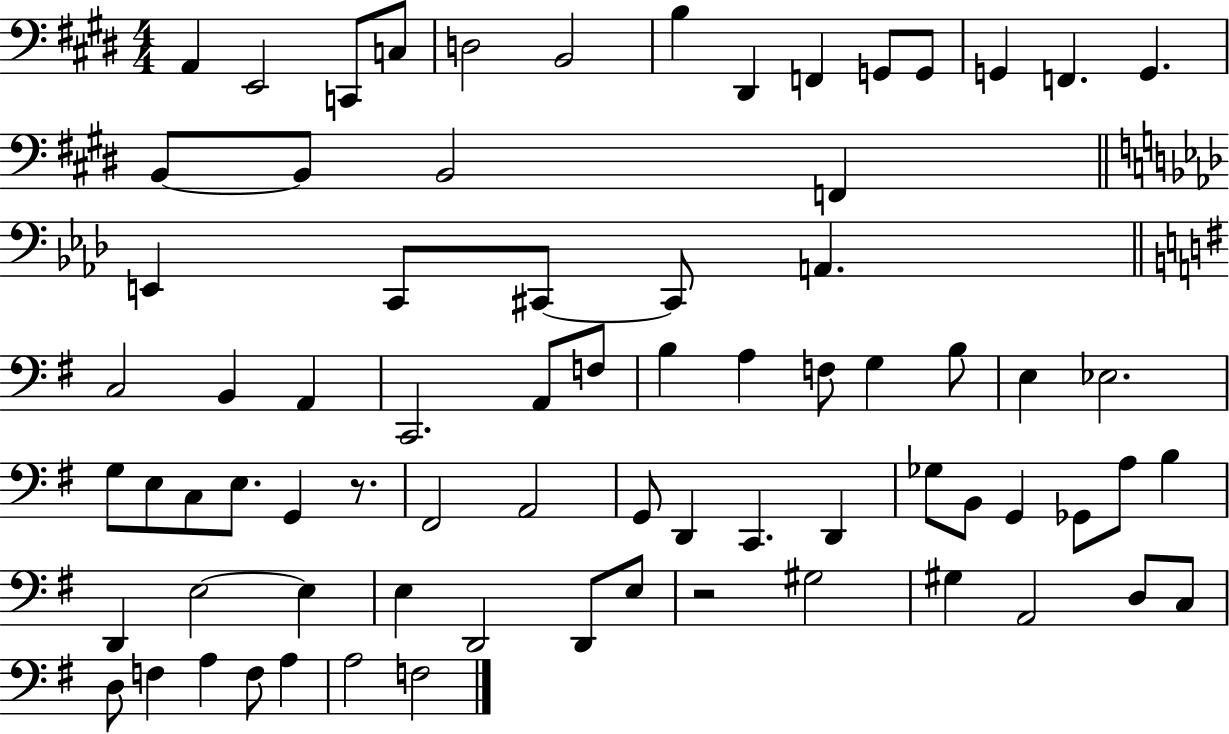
{
  \clef bass
  \numericTimeSignature
  \time 4/4
  \key e \major
  a,4 e,2 c,8 c8 | d2 b,2 | b4 dis,4 f,4 g,8 g,8 | g,4 f,4. g,4. | \break b,8~ b,8 b,2 f,4 | \bar "||" \break \key aes \major e,4 c,8 cis,8~ cis,8 a,4. | \bar "||" \break \key e \minor c2 b,4 a,4 | c,2. a,8 f8 | b4 a4 f8 g4 b8 | e4 ees2. | \break g8 e8 c8 e8. g,4 r8. | fis,2 a,2 | g,8 d,4 c,4. d,4 | ges8 b,8 g,4 ges,8 a8 b4 | \break d,4 e2~ e4 | e4 d,2 d,8 e8 | r2 gis2 | gis4 a,2 d8 c8 | \break d8 f4 a4 f8 a4 | a2 f2 | \bar "|."
}